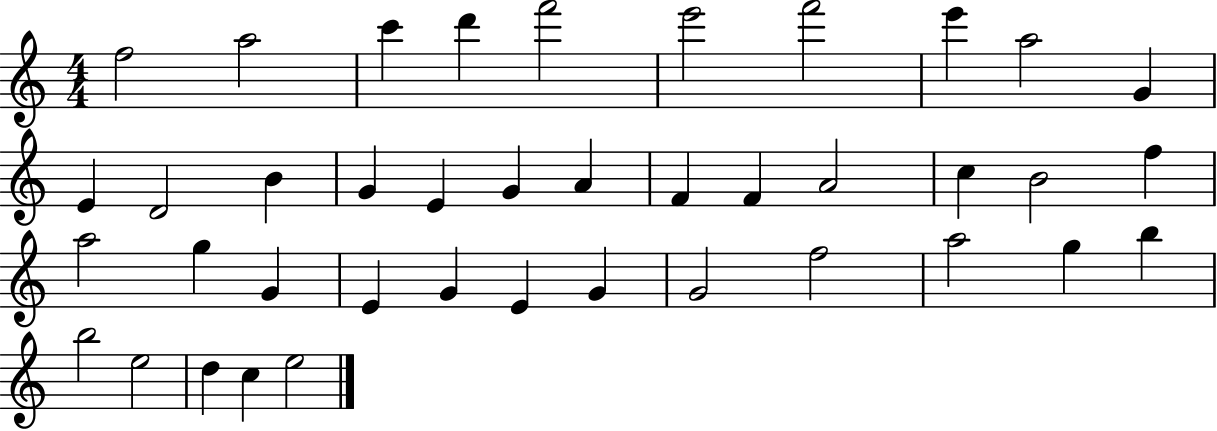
F5/h A5/h C6/q D6/q F6/h E6/h F6/h E6/q A5/h G4/q E4/q D4/h B4/q G4/q E4/q G4/q A4/q F4/q F4/q A4/h C5/q B4/h F5/q A5/h G5/q G4/q E4/q G4/q E4/q G4/q G4/h F5/h A5/h G5/q B5/q B5/h E5/h D5/q C5/q E5/h